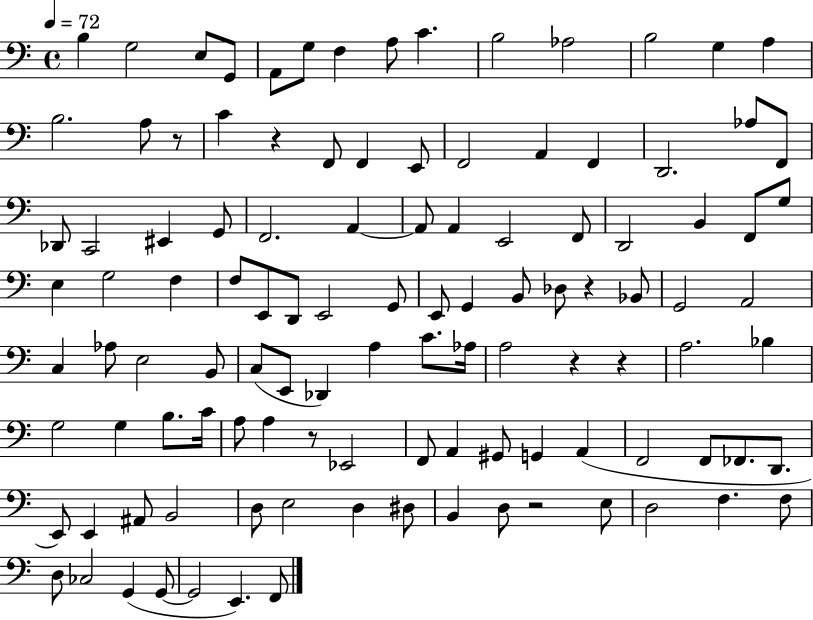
B3/q G3/h E3/e G2/e A2/e G3/e F3/q A3/e C4/q. B3/h Ab3/h B3/h G3/q A3/q B3/h. A3/e R/e C4/q R/q F2/e F2/q E2/e F2/h A2/q F2/q D2/h. Ab3/e F2/e Db2/e C2/h E#2/q G2/e F2/h. A2/q A2/e A2/q E2/h F2/e D2/h B2/q F2/e G3/e E3/q G3/h F3/q F3/e E2/e D2/e E2/h G2/e E2/e G2/q B2/e Db3/e R/q Bb2/e G2/h A2/h C3/q Ab3/e E3/h B2/e C3/e E2/e Db2/q A3/q C4/e. Ab3/s A3/h R/q R/q A3/h. Bb3/q G3/h G3/q B3/e. C4/s A3/e A3/q R/e Eb2/h F2/e A2/q G#2/e G2/q A2/q F2/h F2/e Fb2/e. D2/e. E2/e E2/q A#2/e B2/h D3/e E3/h D3/q D#3/e B2/q D3/e R/h E3/e D3/h F3/q. F3/e D3/e Cb3/h G2/q G2/e G2/h E2/q. F2/e